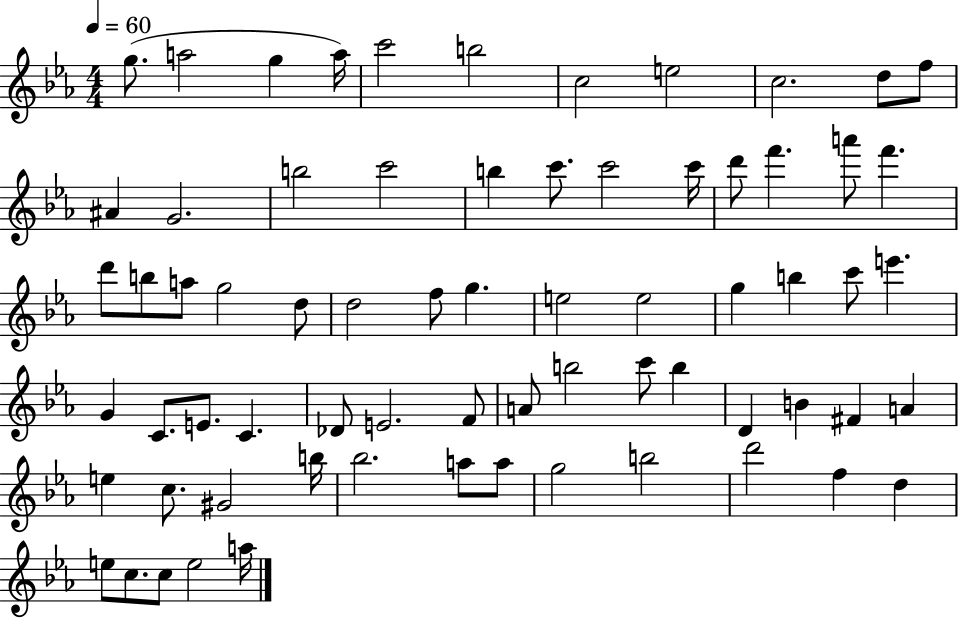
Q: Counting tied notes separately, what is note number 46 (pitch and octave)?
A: B5